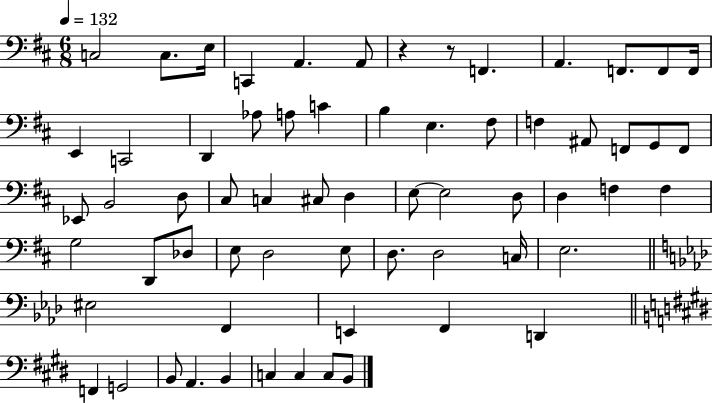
{
  \clef bass
  \numericTimeSignature
  \time 6/8
  \key d \major
  \tempo 4 = 132
  c2 c8. e16 | c,4 a,4. a,8 | r4 r8 f,4. | a,4. f,8. f,8 f,16 | \break e,4 c,2 | d,4 aes8 a8 c'4 | b4 e4. fis8 | f4 ais,8 f,8 g,8 f,8 | \break ees,8 b,2 d8 | cis8 c4 cis8 d4 | e8~ e2 d8 | d4 f4 f4 | \break g2 d,8 des8 | e8 d2 e8 | d8. d2 c16 | e2. | \break \bar "||" \break \key aes \major eis2 f,4 | e,4 f,4 d,4 | \bar "||" \break \key e \major f,4 g,2 | b,8 a,4. b,4 | c4 c4 c8 b,8 | \bar "|."
}